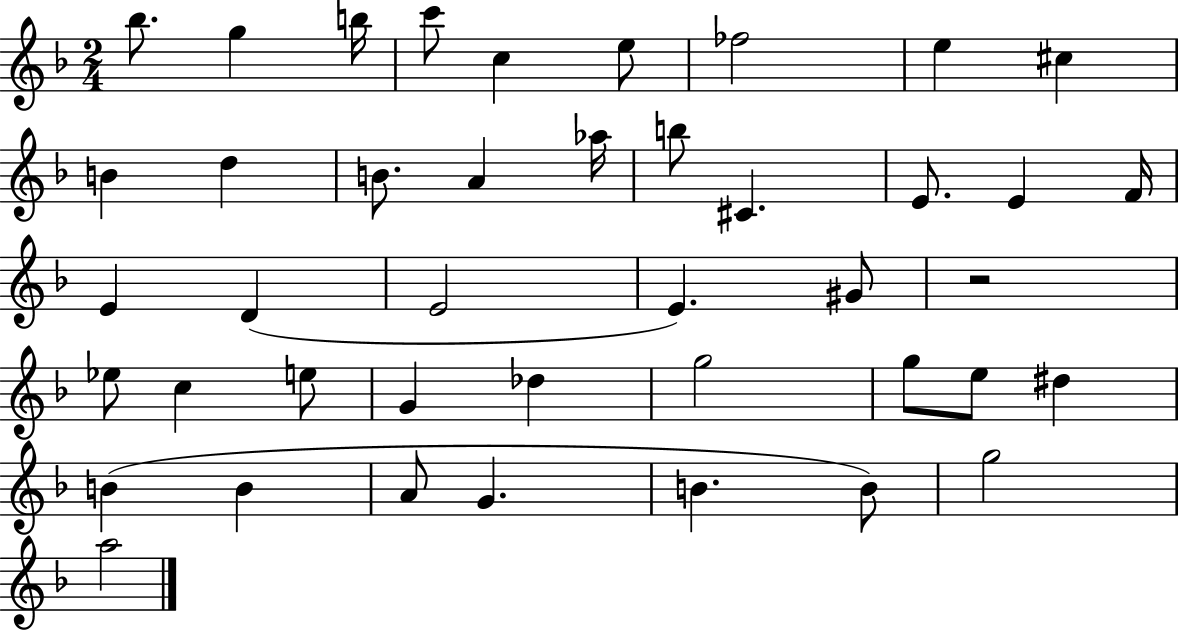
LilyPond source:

{
  \clef treble
  \numericTimeSignature
  \time 2/4
  \key f \major
  bes''8. g''4 b''16 | c'''8 c''4 e''8 | fes''2 | e''4 cis''4 | \break b'4 d''4 | b'8. a'4 aes''16 | b''8 cis'4. | e'8. e'4 f'16 | \break e'4 d'4( | e'2 | e'4.) gis'8 | r2 | \break ees''8 c''4 e''8 | g'4 des''4 | g''2 | g''8 e''8 dis''4 | \break b'4( b'4 | a'8 g'4. | b'4. b'8) | g''2 | \break a''2 | \bar "|."
}